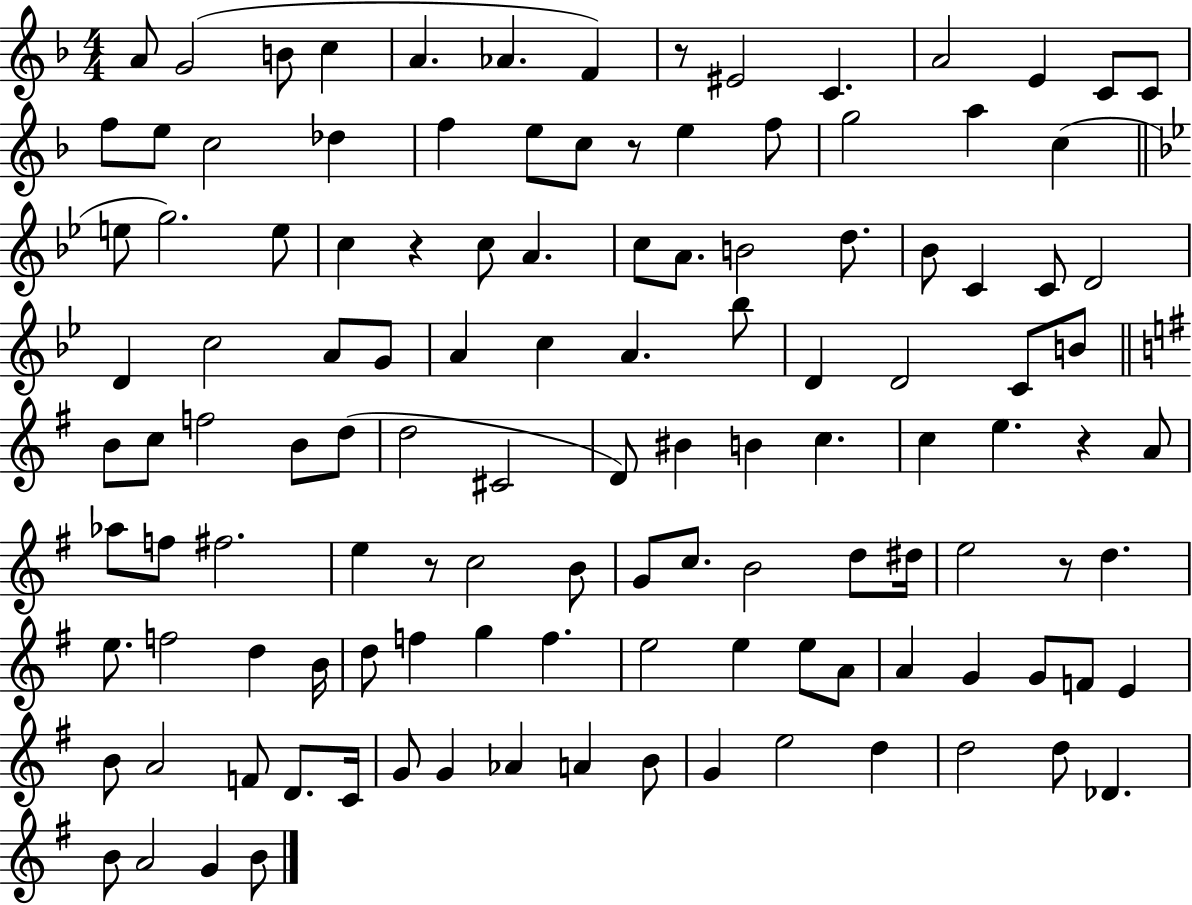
A4/e G4/h B4/e C5/q A4/q. Ab4/q. F4/q R/e E#4/h C4/q. A4/h E4/q C4/e C4/e F5/e E5/e C5/h Db5/q F5/q E5/e C5/e R/e E5/q F5/e G5/h A5/q C5/q E5/e G5/h. E5/e C5/q R/q C5/e A4/q. C5/e A4/e. B4/h D5/e. Bb4/e C4/q C4/e D4/h D4/q C5/h A4/e G4/e A4/q C5/q A4/q. Bb5/e D4/q D4/h C4/e B4/e B4/e C5/e F5/h B4/e D5/e D5/h C#4/h D4/e B#4/q B4/q C5/q. C5/q E5/q. R/q A4/e Ab5/e F5/e F#5/h. E5/q R/e C5/h B4/e G4/e C5/e. B4/h D5/e D#5/s E5/h R/e D5/q. E5/e. F5/h D5/q B4/s D5/e F5/q G5/q F5/q. E5/h E5/q E5/e A4/e A4/q G4/q G4/e F4/e E4/q B4/e A4/h F4/e D4/e. C4/s G4/e G4/q Ab4/q A4/q B4/e G4/q E5/h D5/q D5/h D5/e Db4/q. B4/e A4/h G4/q B4/e